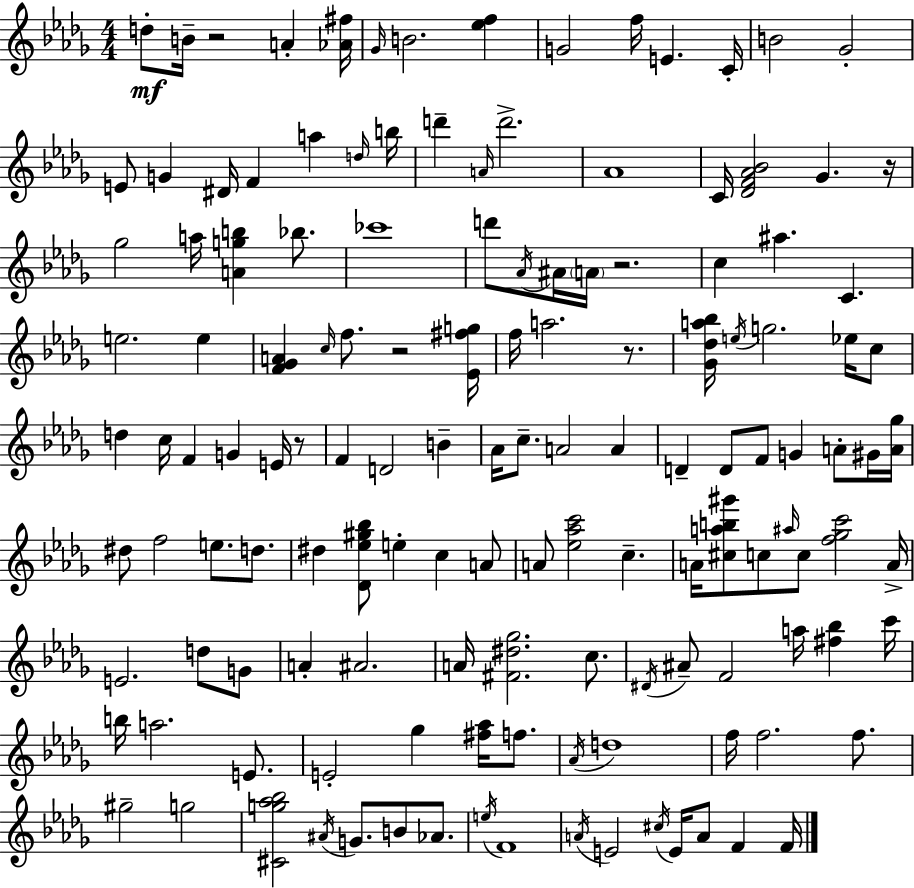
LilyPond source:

{
  \clef treble
  \numericTimeSignature
  \time 4/4
  \key bes \minor
  d''8-.\mf b'16-- r2 a'4-. <aes' fis''>16 | \grace { ges'16 } b'2. <ees'' f''>4 | g'2 f''16 e'4. c'16-. | b'2 ges'2-. | \break e'8 g'4 dis'16 f'4 a''4 \grace { d''16 } b''16 | d'''4-- \grace { a'16 } d'''2.-> | aes'1 | c'16 <des' f' aes' bes'>2 ges'4. r16 | \break ges''2 a''16 <a' g'' b''>4 bes''8. | ces'''1 | d'''8 \acciaccatura { aes'16 } ais'16 \parenthesize a'16 r2. | c''4 ais''4. c'4. | \break e''2. e''4 | <f' ges' a'>4 \grace { c''16 } f''8. r2 <ees' fis'' g''>16 | f''16 a''2. r8. | <ges' des'' a'' bes''>16 \acciaccatura { e''16 } g''2. ees''16 c''8 | \break d''4 c''16 f'4 g'4 e'16 r8 | f'4 d'2 b'4-- | aes'16 c''8.-- a'2 a'4 | d'4-- d'8 f'8 g'4 a'8-. gis'16 <a' ges''>16 | \break dis''8 f''2 e''8. d''8. | dis''4 <des' ees'' gis'' bes''>8 e''4-. c''4 a'8 | a'8 <ees'' aes'' c'''>2 c''4.-- | a'16 <cis'' a'' b'' gis'''>8 c''8 \grace { ais''16 } c''8 <f'' ges'' c'''>2 a'16-> | \break e'2. d''8 g'8 | a'4-. ais'2. | a'16 <fis' dis'' ges''>2. c''8. | \acciaccatura { dis'16 } ais'8-- f'2 a''16 <fis'' bes''>4 c'''16 | \break b''16 a''2. e'8. | e'2-. ges''4 <fis'' aes''>16 f''8. | \acciaccatura { aes'16 } d''1 | f''16 f''2. f''8. | \break gis''2-- g''2 | <cis' g'' aes'' bes''>2 \acciaccatura { ais'16 } g'8. b'8 aes'8. | \acciaccatura { e''16 } f'1 | \acciaccatura { a'16 } e'2 \acciaccatura { cis''16 } e'16 a'8 f'4 f'16 | \break \bar "|."
}